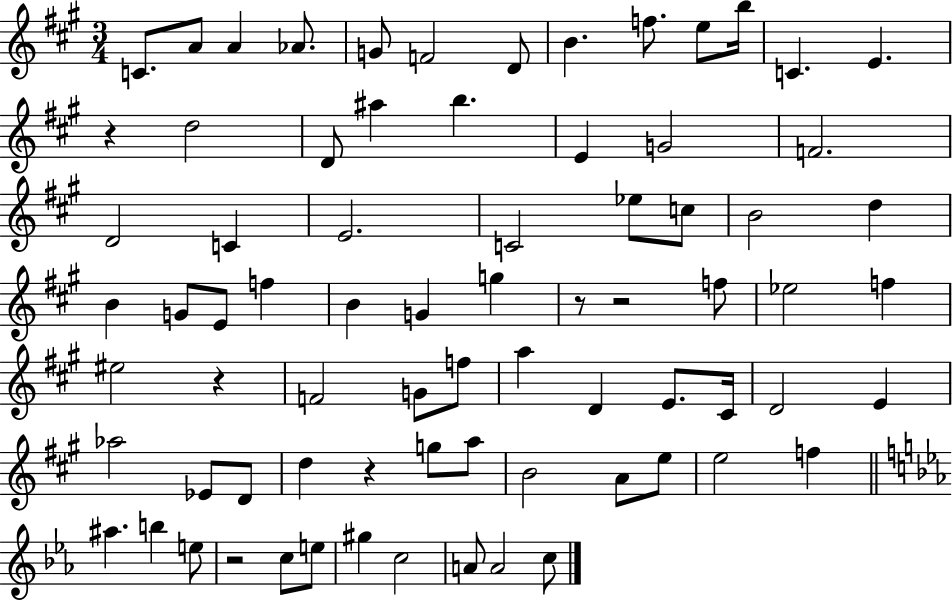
X:1
T:
M:3/4
L:1/8
K:A
=C3/2 A A2 _A3/2 | =G =F4 D | B3 =f3/2 e b/2 | =C3 E3 |
z2 d4 | D ^a2 b3 | E2 =G4 | =F6 |
D4 =C2 | E6 | =C4 _e =c | B4 d2 |
B2 =G E =f2 | B2 =G2 =g2 | z z4 =f | _e4 =f2 |
^e4 z2 | =F4 =G =f | a2 D2 E3/2 C/2 | D4 E2 |
_a4 _E D | d2 z2 =g a | B4 A e | e4 =f2 ||
K:Cm
^a3 =b2 =e | z4 c =e | ^g2 c4 | =A =A4 c |]